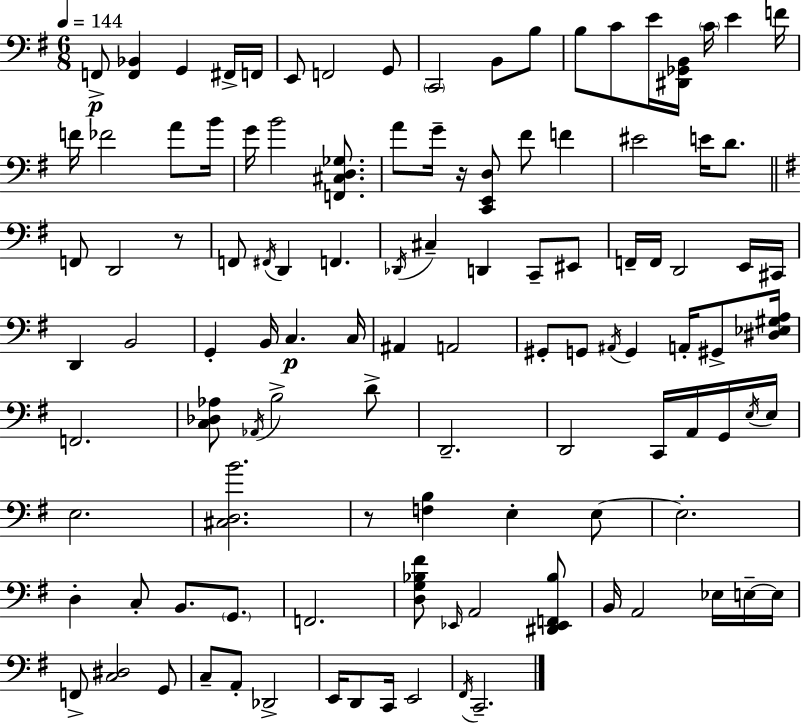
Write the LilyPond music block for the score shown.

{
  \clef bass
  \numericTimeSignature
  \time 6/8
  \key g \major
  \tempo 4 = 144
  f,8->\p <f, bes,>4 g,4 fis,16-> f,16 | e,8 f,2 g,8 | \parenthesize c,2 b,8 b8 | b8 c'8 e'16 <dis, ges, b,>16 \parenthesize c'16 e'4 f'16 | \break f'16 fes'2 a'8 b'16 | g'16 b'2 <f, cis d ges>8. | a'8 g'16-- r16 <c, e, d>8 fis'8 f'4 | eis'2 e'16 d'8. | \break \bar "||" \break \key g \major f,8 d,2 r8 | f,8 \acciaccatura { fis,16 } d,4 f,4. | \acciaccatura { des,16 } cis4-- d,4 c,8-- eis,8 | f,16-- f,16 d,2 e,16 cis,16 | \break d,4 b,2 | g,4-. b,16 c4.\p c16 | ais,4 a,2 | gis,8-. g,8 \acciaccatura { ais,16 } g,4 a,16-. gis,8-> <dis ees gis a>16 | \break f,2. | <c des aes>8 \acciaccatura { aes,16 } b2-> d'8-> | d,2.-- | d,2 c,16 a,16 g,16 \acciaccatura { e16 } e16 | \break e2. | <cis d b'>2. | r8 <f b>4 e4-. e8~ | e2.-. | \break d4-. c8-. b,8. \parenthesize g,8. | f,2. | <d g bes fis'>8 \grace { ees,16 } a,2 <dis, ees, f, bes>8 | b,16 a,2 ees16 e16--~ e16 | \break f,8-> <c dis>2 g,8 | c8-- a,8-. des,2-> | e,16 d,8 c,16 e,2 | \acciaccatura { fis,16 } c,2.-- | \break \bar "|."
}